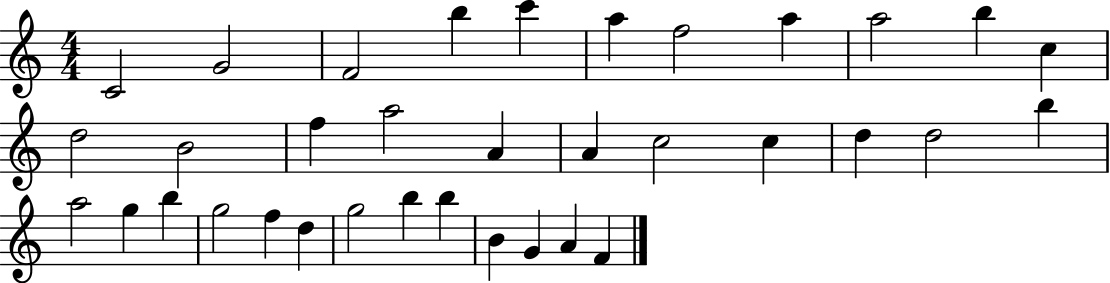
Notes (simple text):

C4/h G4/h F4/h B5/q C6/q A5/q F5/h A5/q A5/h B5/q C5/q D5/h B4/h F5/q A5/h A4/q A4/q C5/h C5/q D5/q D5/h B5/q A5/h G5/q B5/q G5/h F5/q D5/q G5/h B5/q B5/q B4/q G4/q A4/q F4/q